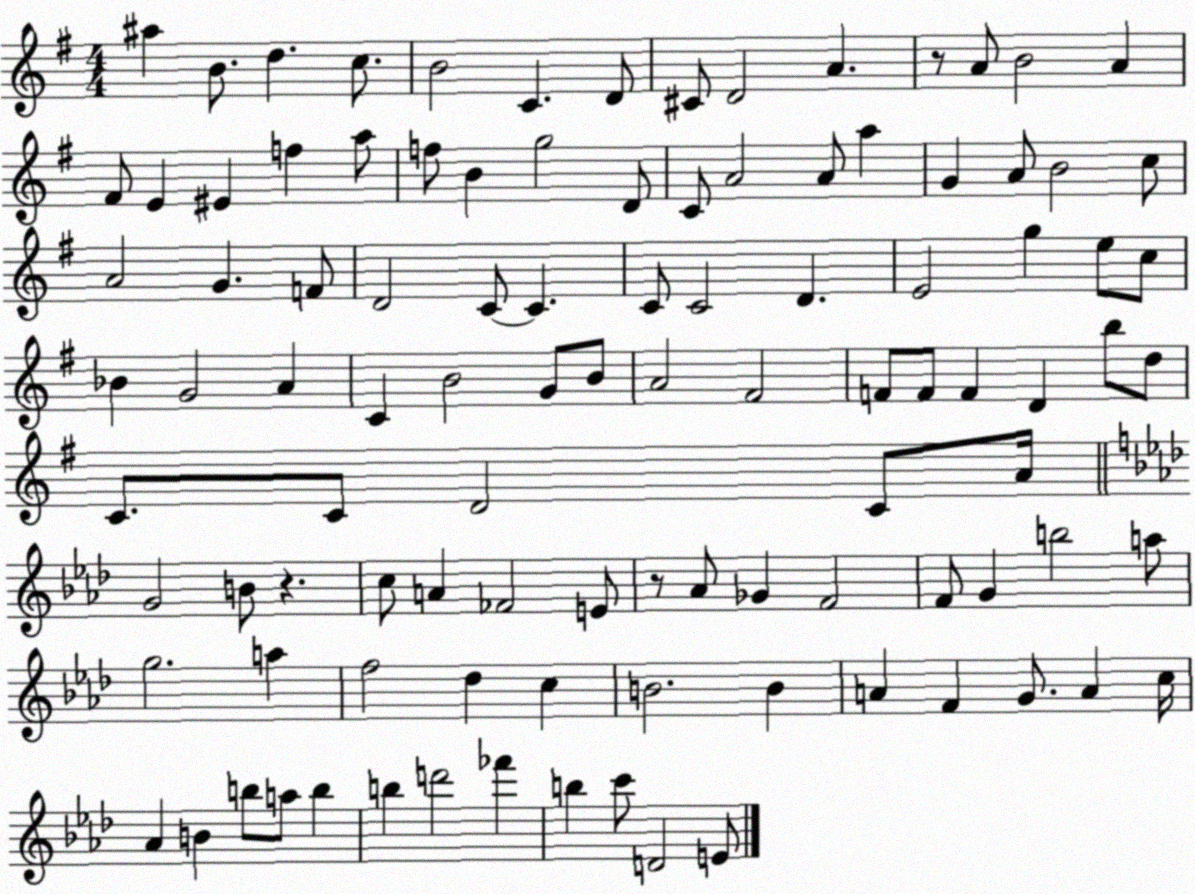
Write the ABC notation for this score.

X:1
T:
M:4/4
L:1/8
K:G
^a2 B3/2 d3 c3/2 | B4 C3 D | ^C D4 A3 | z A B4 A2 |
F E2 ^E2 =f2 a | =f B2 g4 D | C A4 A a2 | G2 A B4 c |
A4 G3 =F | D4 C- C3 | C C4 D3 | E4 g2 e c |
_B2 G4 A2 | C2 B4 G B | A4 F4 | =F =F =F2 D2 b d |
C3/2 C D4 C A/2 ||
K:Ab
G4 =B z3 | c =A2 _F4 =E | z A _G2 F4 | F G2 =b4 =a |
g6 =a2 | f4 d2 c2 | =B6 =B2 | =A2 F2 G3/2 =A2 c/2 |
A2 =B2 =b =a =b2 | =b2 =d'4 _f'2 | =b2 c' =D4 =E |]